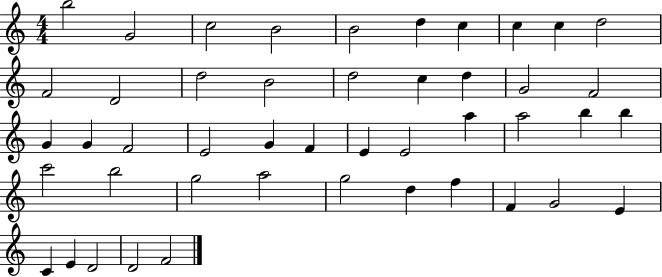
B5/h G4/h C5/h B4/h B4/h D5/q C5/q C5/q C5/q D5/h F4/h D4/h D5/h B4/h D5/h C5/q D5/q G4/h F4/h G4/q G4/q F4/h E4/h G4/q F4/q E4/q E4/h A5/q A5/h B5/q B5/q C6/h B5/h G5/h A5/h G5/h D5/q F5/q F4/q G4/h E4/q C4/q E4/q D4/h D4/h F4/h